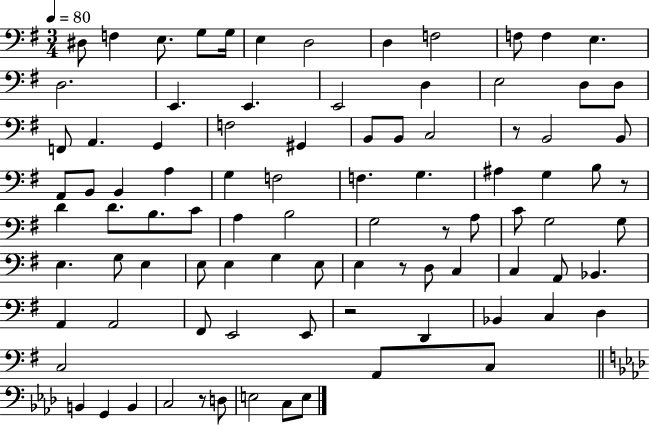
{
  \clef bass
  \numericTimeSignature
  \time 3/4
  \key g \major
  \tempo 4 = 80
  dis8 f4 e8. g8 g16 | e4 d2 | d4 f2 | f8 f4 e4. | \break d2. | e,4. e,4. | e,2 d4 | e2 d8 d8 | \break f,8 a,4. g,4 | f2 gis,4 | b,8 b,8 c2 | r8 b,2 b,8 | \break a,8 b,8 b,4 a4 | g4 f2 | f4. g4. | ais4 g4 b8 r8 | \break d'4 d'8. b8. c'8 | a4 b2 | g2 r8 a8 | c'8 g2 g8 | \break e4. g8 e4 | e8 e4 g4 e8 | e4 r8 d8 c4 | c4 a,8 bes,4. | \break a,4 a,2 | fis,8 e,2 e,8 | r2 d,4 | bes,4 c4 d4 | \break c2 a,8 c8 | \bar "||" \break \key aes \major b,4 g,4 b,4 | c2 r8 d8 | e2 c8 e8 | \bar "|."
}